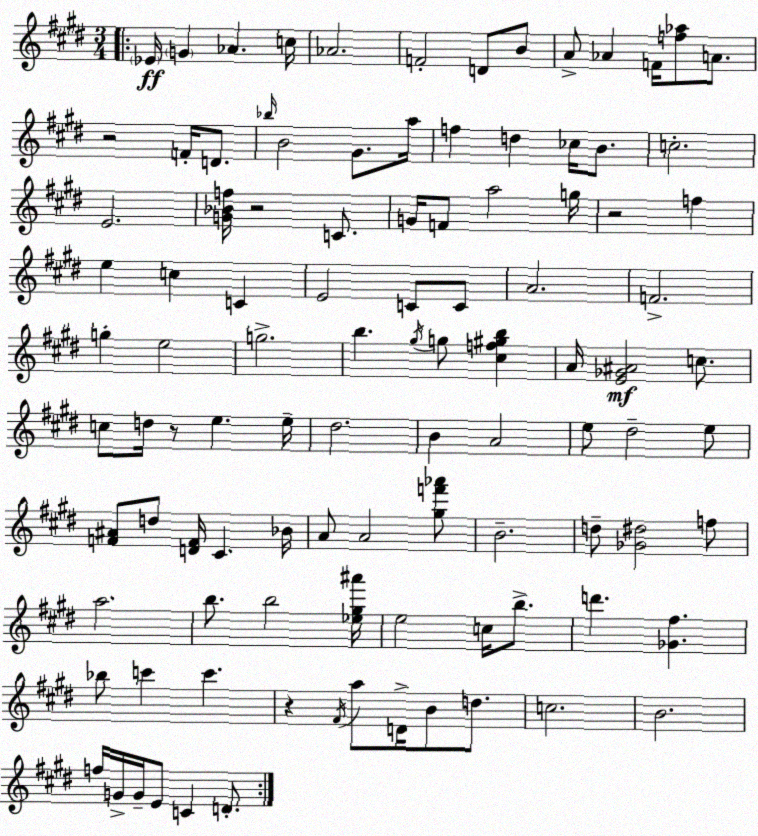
X:1
T:
M:3/4
L:1/8
K:E
|: !ff!_E/2 =G2 _A3 =c/2 | _A6 | .=F4 =D B | !accent!A _A2 =F/2 [=f_a] =A3/2 |
z4 .=F/2 =D3/2 | {_b/2} =B4 G3/2 a/2 | =f2 =d2 _c/2 B3/2 | .=c6 |
E6 | [=G_B=f]/2 z4 =C3/2 | =G/2 =F a4 =g/2 | z4 =f2 |
e2 =c2 =C2 | E4 =C =C | A6 | !accent!=F6 |
.=g2 e4 | !accent!=g6 | b3 {/g/2} =g [c=f^gb]2 | A/2 !mf![E_G^A]4 =c3/2 |
=c =d/2 z e3 !tenuto!e/2 | d6 | B2 A4 | e !tenuto!d4 e |
[=F^A] =d [=D=F]/2 C3 _B/2 | A A4 [g=f'_a'] | !tenuto!B6 | !tenuto!=d [_G^d]4 =f |
a6 | b3/2 b4 [_eg^a']/2 | e4 =c/2 !accent!b3/2 | =d'3 [_Gf]3 |
_b =c'2 =c'3 | z2 {/F/2} a !accent!=D/2 B =d3/2 | =c6 | B6 |
=f/2 !accent!=G/2 !tenuto!=G/2 E =C2 .=D3/2 :|